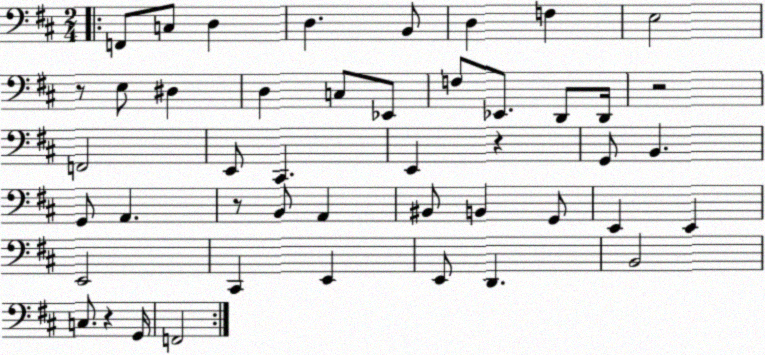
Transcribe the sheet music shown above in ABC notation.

X:1
T:
M:2/4
L:1/8
K:D clef=bass
|: =F,, =C, D,2 | D,3 B,, | D,2 =F,2 | E,4 |
z E, ^D,2 | D,2 =C, _E,, | =F, _E,,3/2 D,, D,,/2 | z4 |
=F,,4 | E,, C,,3 | E,,2 z2 | G,, B,,3 |
G,, A,,3 | z B,, A,,2 | ^B,, =B,,2 G,, | E,,2 E,,2 |
E,,4 | C,,2 E,,2 | E,, D,,3 | B,,4 |
=C,3/2 z2 G,,/2 | =F,,4 :|